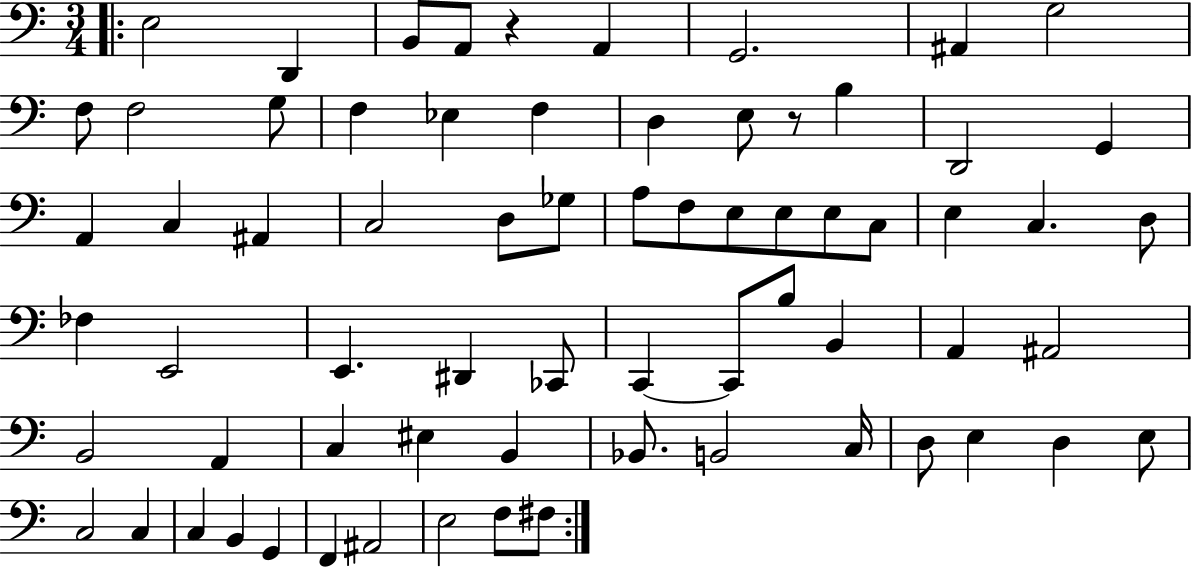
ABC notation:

X:1
T:
M:3/4
L:1/8
K:C clef=bass
|: E,4 D,,2 | B,, A,, z2 A,,2 | G,,6 | ^A,,2 G,4 |
F, F,4 G, | F,2 _E,2 F,2 | D,2 E, z B,2 | D,,4 G,,2 |
A,,2 C,2 ^A,,2 | C,4 D, _G, | A, F, E, E, E, C, | E,2 C,3 D, |
_F,2 E,,4 | E,,3 ^D,,2 _C,, | C,,2- C,, B, B,,2 | A,,2 ^A,,4 |
B,,4 A,,2 | C,2 ^E,2 B,,2 | _B,,3/2 =B,,4 C,/2 | D, E,2 D,2 E, |
C,4 C,2 | C,2 B,,2 G,,2 | F,,2 ^A,,4 | E,4 F, ^F, :|